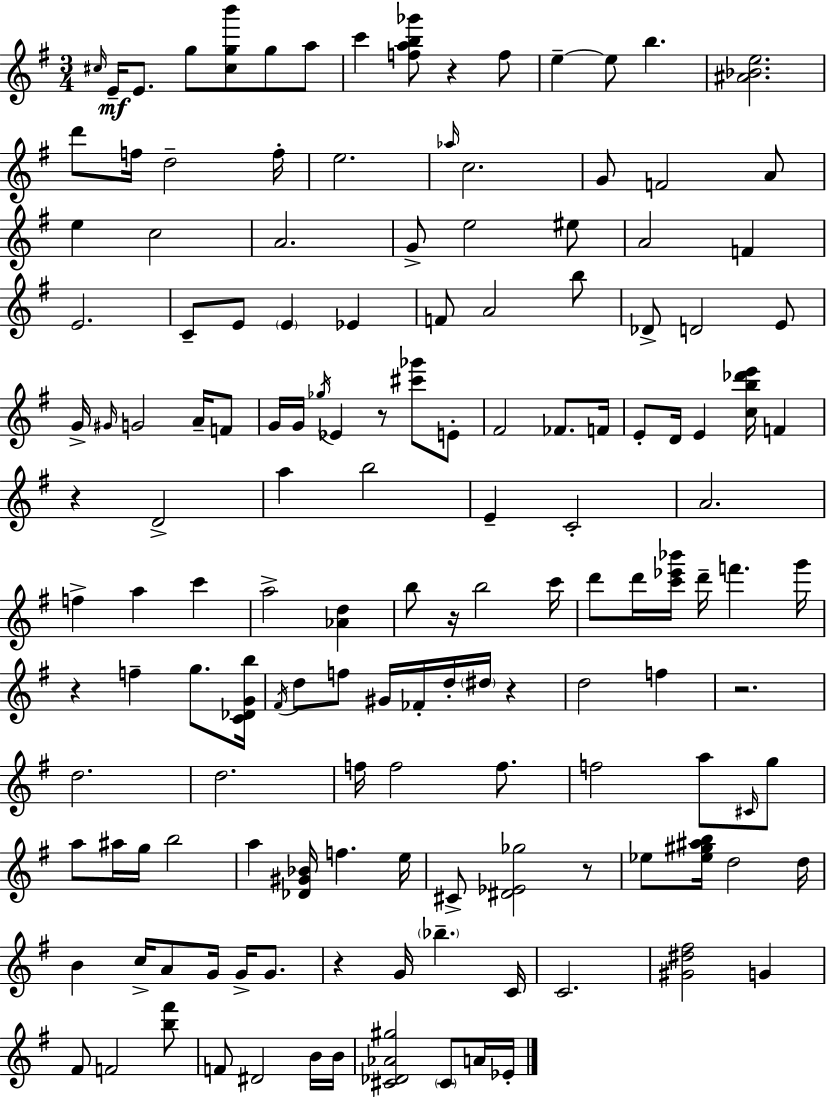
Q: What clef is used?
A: treble